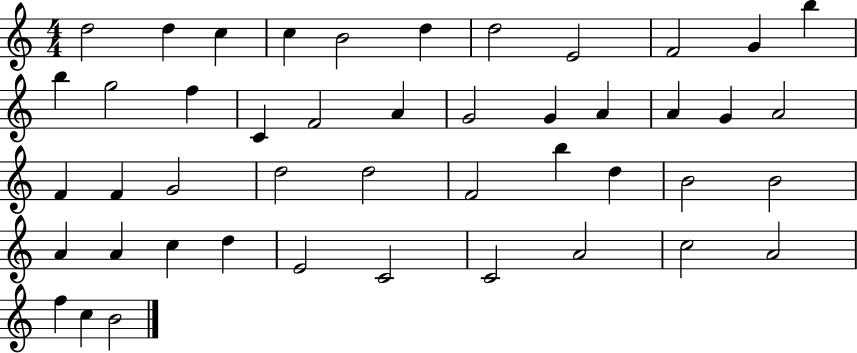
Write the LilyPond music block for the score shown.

{
  \clef treble
  \numericTimeSignature
  \time 4/4
  \key c \major
  d''2 d''4 c''4 | c''4 b'2 d''4 | d''2 e'2 | f'2 g'4 b''4 | \break b''4 g''2 f''4 | c'4 f'2 a'4 | g'2 g'4 a'4 | a'4 g'4 a'2 | \break f'4 f'4 g'2 | d''2 d''2 | f'2 b''4 d''4 | b'2 b'2 | \break a'4 a'4 c''4 d''4 | e'2 c'2 | c'2 a'2 | c''2 a'2 | \break f''4 c''4 b'2 | \bar "|."
}